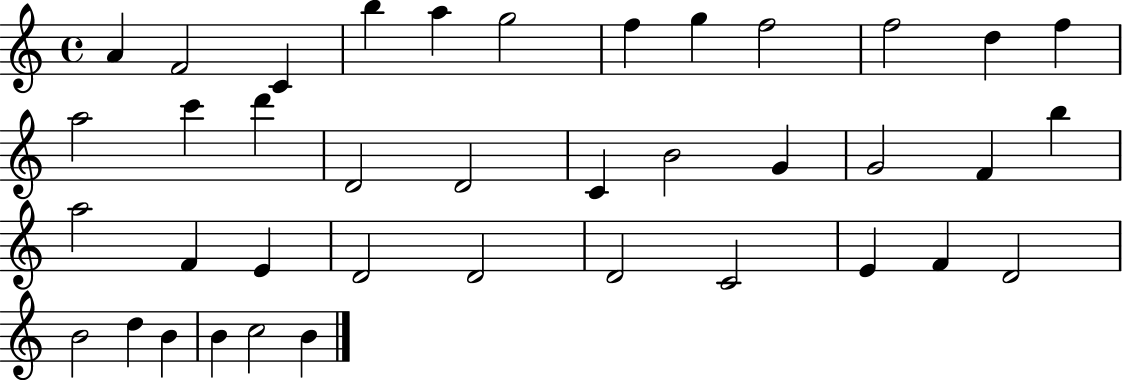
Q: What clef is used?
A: treble